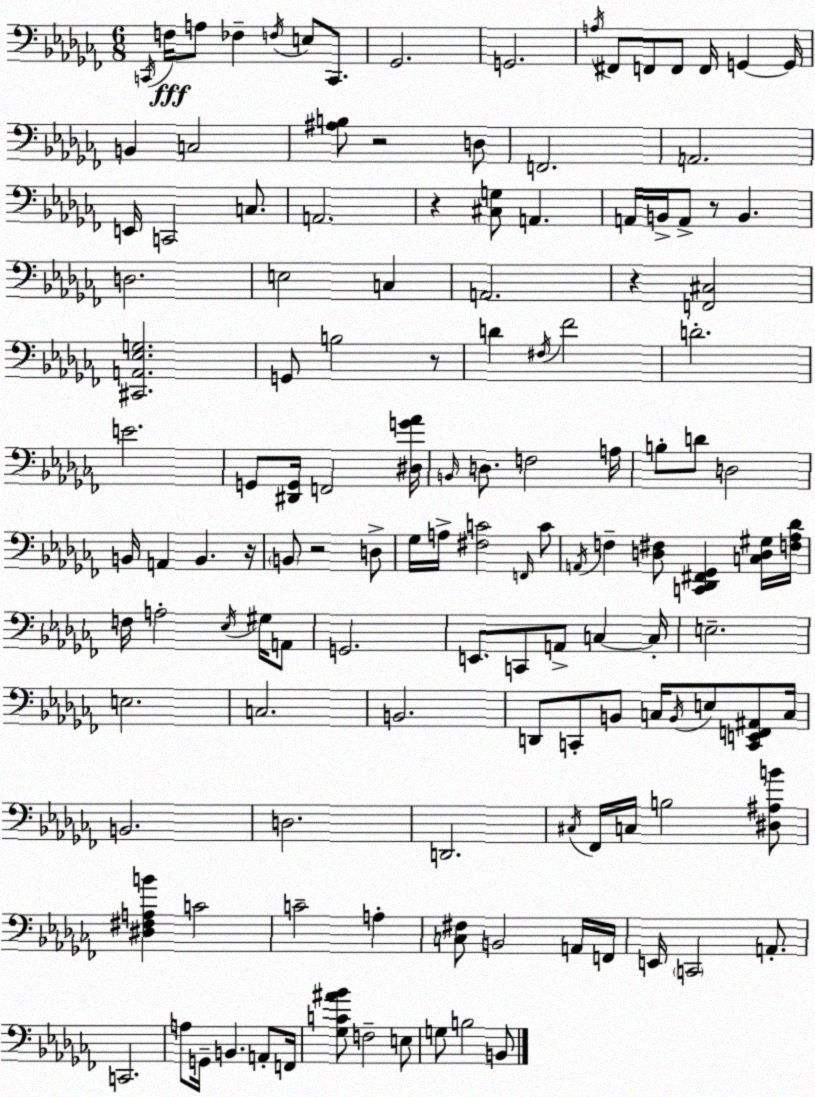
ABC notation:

X:1
T:
M:6/8
L:1/8
K:Abm clef=bass
{/=C,,/2} !fff!=F,/2 =A, !tenuto!_F,2 {/=F,/2} =E, =C,,3/2 | G,,6 | =G,,6 | {/=A,/2} ^F,, =F,, =F,, =F,,/2 =G,,2- =G,,/2 |
=B,,2 =C,4 | [^A,=B,] z4 =D, | =F,,6 | =A,,6 |
=E,,/2 =C,,4 =C,3/2 | =A,,6 | z2 [^C,=G,] =A,,3 | =A,,/2 !accent!=B,,/2 !accent!=A,, z =B,,3 |
=D,6 | =E,4 =C,2 | =A,,6 | z2 [=F,,^C,]4 |
[^C,,=A,,E,=G,]6 | =G,, =B,4 z | =D2 {/^F,/2} _F4 | .=D6 |
=E6 | =G,, [^D,,=G,,]/2 =F,,4 [^D,=GA]/2 | {=B,,/2} =D,3/2 =F,4 =A,/2 | .=B, =D =D,4 |
=B,,/2 =A,,2 =B,,3 z/2 | =B,, z4 !accent!=D, | G,/2 !accent!=A,/2 [^F,=C]4 {=F,,/2} =C | {/=A,,/2} !tenuto!=F,2 [=D,^F,] [=C,,_D,,^F,,G,,]2 [=C,=D,^G,]/2 [=F,_A,_D]/2 |
=F,/2 .=A,4 {/E,/2} ^G,/2 =A,, | =G,,6 | =E,,3/2 =C,, !accent!=A,, =C,2- .=C,/2 | !tenuto!=E,6 |
=E,6 | =C,6 | =B,,6 | =D,, .=C,, =B,, =C,/2 {/=B,,/2} =E, [=C,,=E,,=F,,^A,,] =C,/2 |
=B,,6 | =D,6 | =D,,6 | {/^C,/2} F,,/2 =C,/2 =B,4 [^D,^A,=B] |
[^D,^F,=A,=B]2 =C4 | !tenuto!=C4 .=A,2 | [=C,^F,] =B,,4 =A,,/2 =F,,/2 | =E,,/2 =C,,4 .=A,,3/2 |
=C,,6 | =A, !tenuto!=G,,/2 =B,,3 .=A,, =F,,/2 | [G,=C^AB] !tenuto!=F,4 =E, | =G, =B,4 =B,, |]